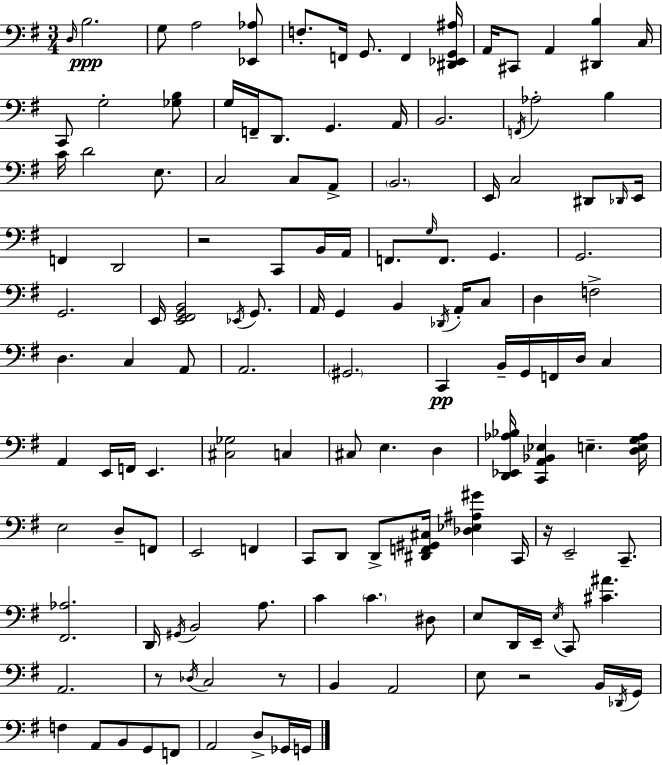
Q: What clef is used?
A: bass